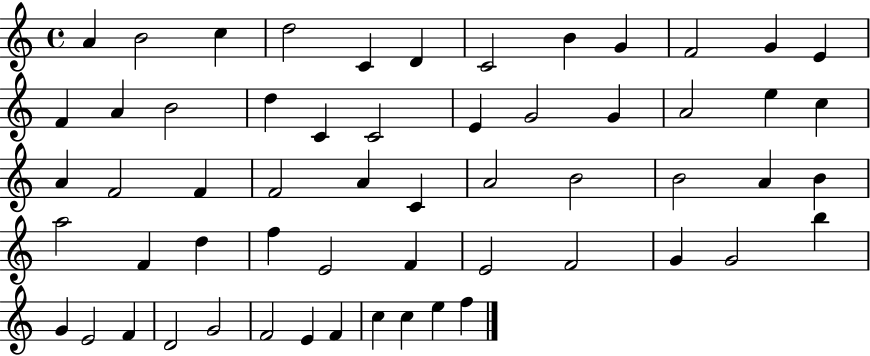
{
  \clef treble
  \time 4/4
  \defaultTimeSignature
  \key c \major
  a'4 b'2 c''4 | d''2 c'4 d'4 | c'2 b'4 g'4 | f'2 g'4 e'4 | \break f'4 a'4 b'2 | d''4 c'4 c'2 | e'4 g'2 g'4 | a'2 e''4 c''4 | \break a'4 f'2 f'4 | f'2 a'4 c'4 | a'2 b'2 | b'2 a'4 b'4 | \break a''2 f'4 d''4 | f''4 e'2 f'4 | e'2 f'2 | g'4 g'2 b''4 | \break g'4 e'2 f'4 | d'2 g'2 | f'2 e'4 f'4 | c''4 c''4 e''4 f''4 | \break \bar "|."
}